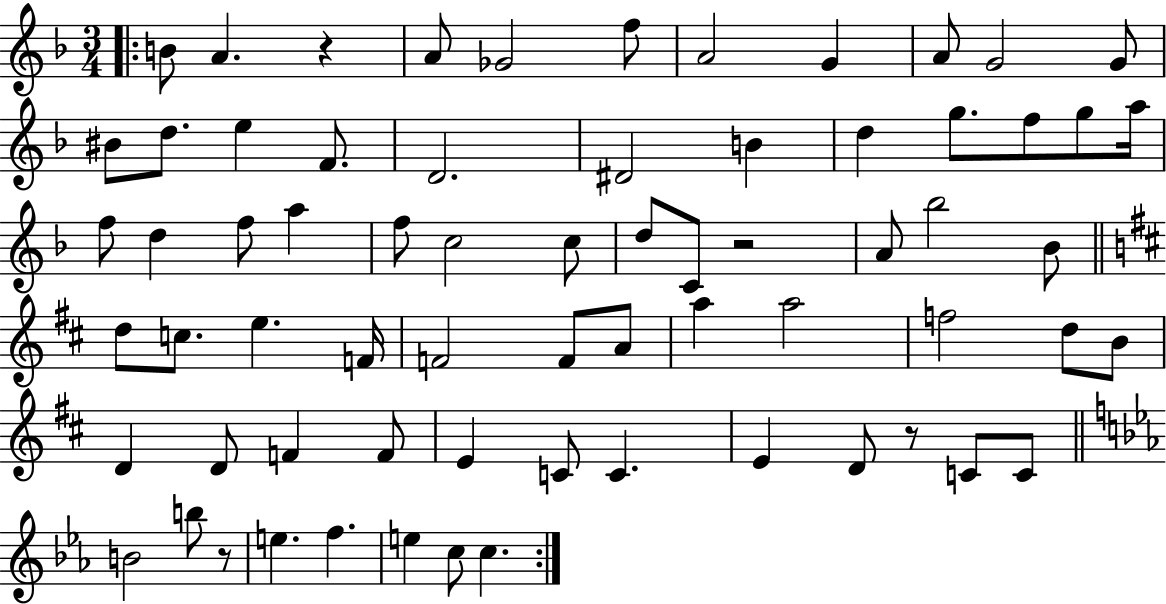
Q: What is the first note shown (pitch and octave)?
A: B4